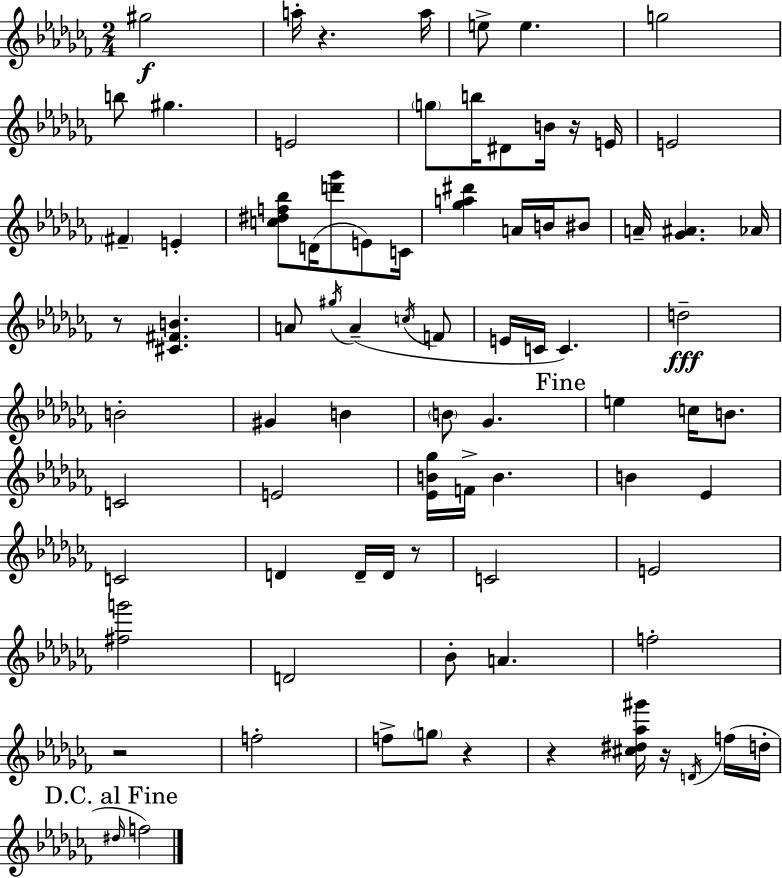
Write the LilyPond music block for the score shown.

{
  \clef treble
  \numericTimeSignature
  \time 2/4
  \key aes \minor
  gis''2\f | a''16-. r4. a''16 | e''8-> e''4. | g''2 | \break b''8 gis''4. | e'2 | \parenthesize g''8 b''16 dis'8 b'16 r16 e'16 | e'2 | \break \parenthesize fis'4-- e'4-. | <c'' dis'' f'' bes''>8 d'16( <d''' ges'''>8 e'8) c'16 | <ges'' a'' dis'''>4 a'16 b'16 bis'8 | a'16-- <ges' ais'>4. aes'16 | \break r8 <cis' fis' b'>4. | a'8 \acciaccatura { gis''16 } a'4--( \acciaccatura { c''16 } f'8 | e'16 c'16 c'4.) | d''2--\fff | \break b'2-. | gis'4 b'4 | \parenthesize b'8 ges'4. | \once \override Score.RehearsalMark.break-visibility = #begin-of-line-invisible \once \override Score.RehearsalMark.self-alignment-X = #RIGHT \mark "Fine" e''4 c''16 b'8. | \break c'2 | e'2 | <ees' b' ges''>16 f'16-> b'4. | b'4 ees'4 | \break c'2 | d'4 d'16-- d'16 r8 | c'2 | e'2 | \break <fis'' g'''>2 | d'2 | bes'8-. a'4. | f''2-. | \break r2 | f''2-. | f''8-> \parenthesize g''8 r4 | r4 <cis'' dis'' aes'' gis'''>16 r16 \acciaccatura { d'16 }( f''16 d''16-. | \break \grace { dis''16 } f''2) | \once \override Score.RehearsalMark.break-visibility = #begin-of-line-invisible \once \override Score.RehearsalMark.self-alignment-X = #RIGHT \mark "D.C. al Fine" \bar "|."
}